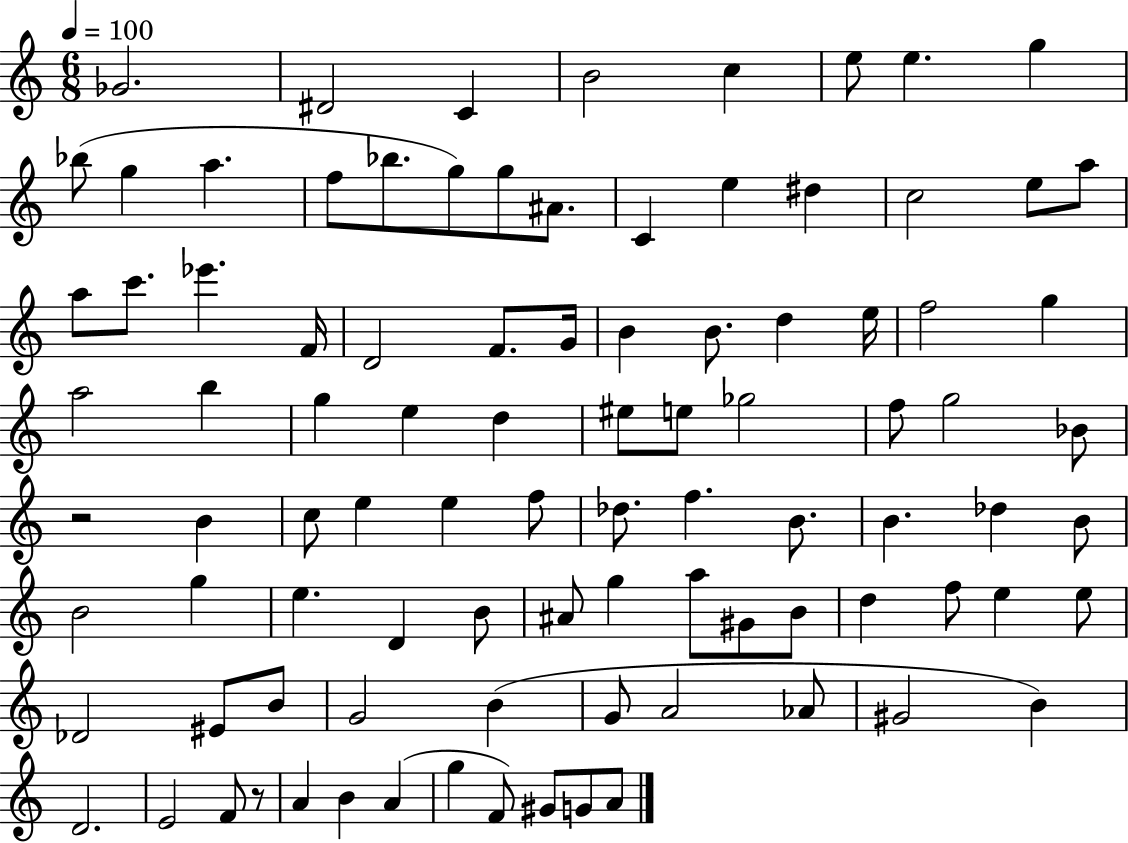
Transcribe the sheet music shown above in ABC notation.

X:1
T:
M:6/8
L:1/8
Q:1/4=100
K:C
_G6 | ^D4 C2 | B4 c2 | e e3 g2 |
(_b g2 a3 | f _b3/2 g) g ^A3/2 | C2 e2 ^d2 | c4 e a |
a c'3/2 _e'3 F/2 | D4 F3/2 G/2 | B2 B3/2 d2 e/2 | f4 g2 |
a4 b2 | g2 e2 d2 | ^e =e _g4 | f g4 _B |
z4 B2 | c e2 e2 f | _d3/2 f3 B3/2 | B3 _d2 B |
B4 g2 | e3 D2 B | ^A g2 =a ^G B | d2 f e2 e |
_D4 ^E B | G4 (B2 | G A4 _A | ^G4 B2) |
D6 | E4 F z | A2 B2 (A2 | g2 F) ^G =G A |]